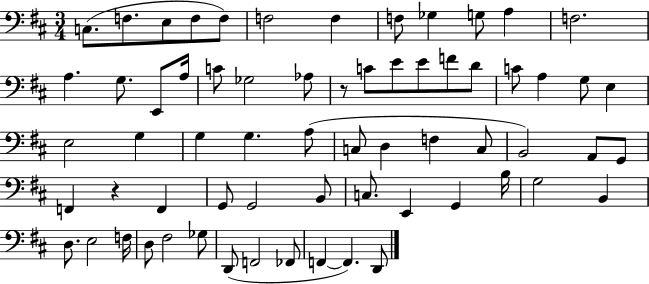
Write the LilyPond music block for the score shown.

{
  \clef bass
  \numericTimeSignature
  \time 3/4
  \key d \major
  c8.( f8. e8 f8 f8) | f2 f4 | f8 ges4 g8 a4 | f2. | \break a4. g8. e,8 a16 | c'8 ges2 aes8 | r8 c'8 e'8 e'8 f'8 d'8 | c'8 a4 g8 e4 | \break e2 g4 | g4 g4. a8( | c8 d4 f4 c8 | b,2) a,8 g,8 | \break f,4 r4 f,4 | g,8 g,2 b,8 | c8. e,4 g,4 b16 | g2 b,4 | \break d8. e2 f16 | d8 fis2 ges8 | d,8( f,2 fes,8 | f,4~ f,4.) d,8 | \break \bar "|."
}